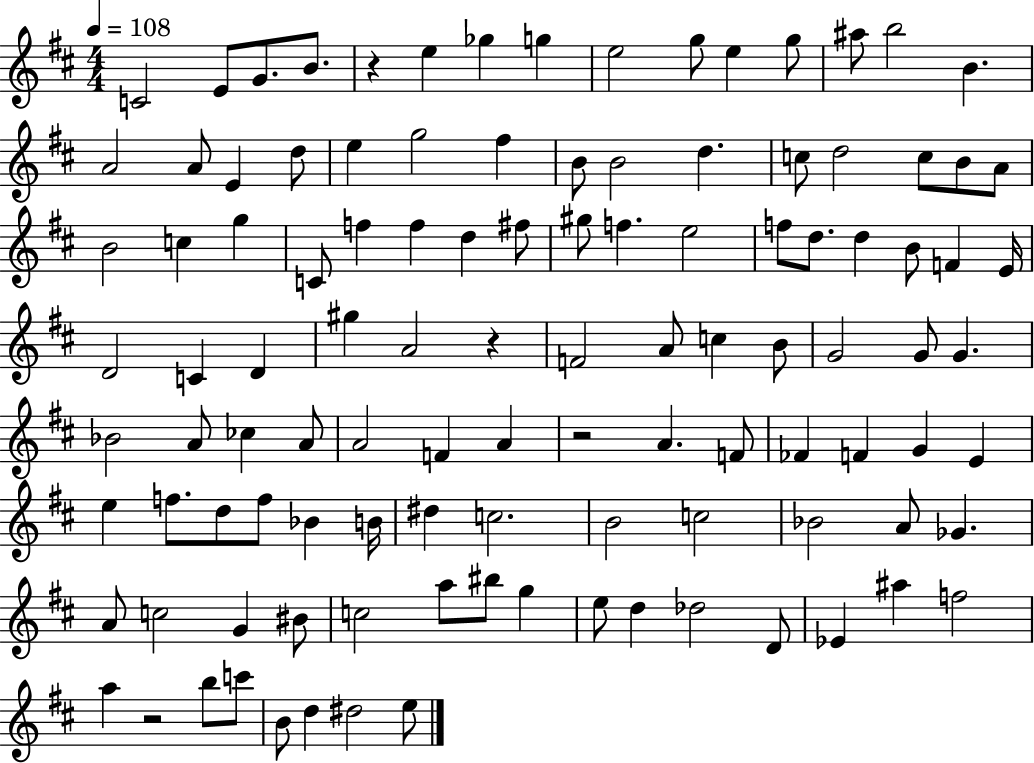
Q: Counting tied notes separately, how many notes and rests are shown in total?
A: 110